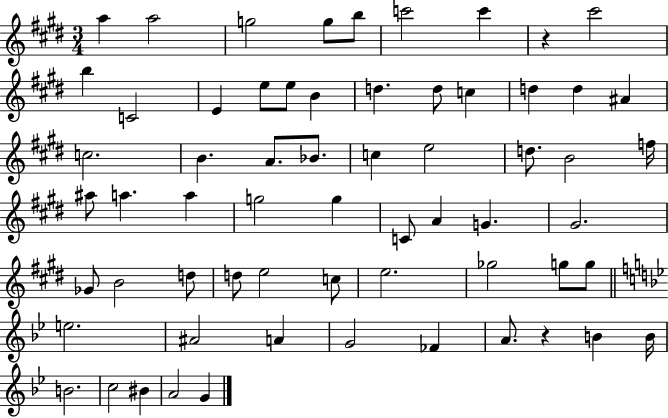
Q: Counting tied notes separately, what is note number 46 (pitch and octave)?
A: Gb5